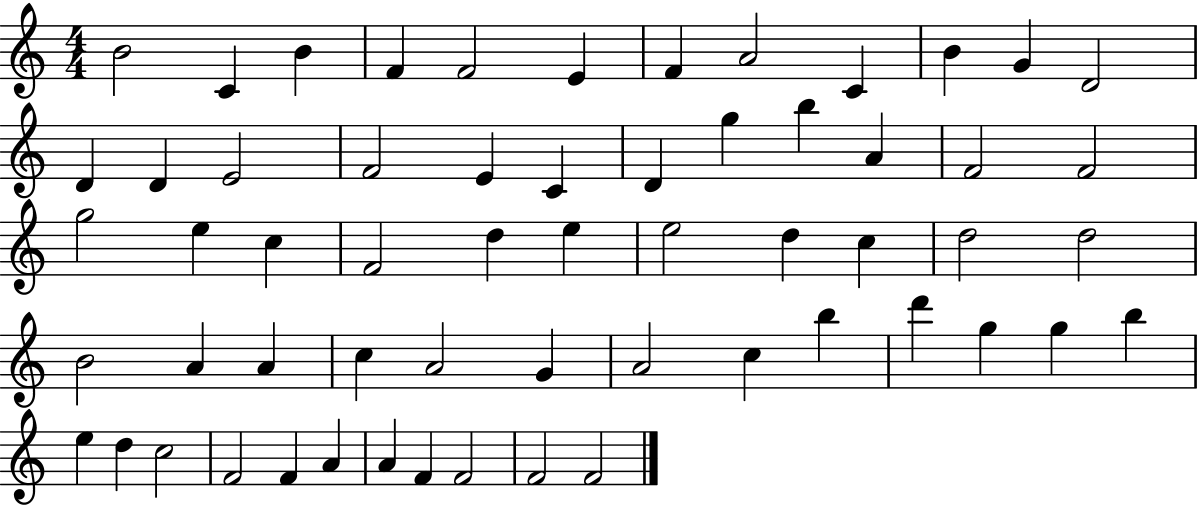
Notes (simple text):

B4/h C4/q B4/q F4/q F4/h E4/q F4/q A4/h C4/q B4/q G4/q D4/h D4/q D4/q E4/h F4/h E4/q C4/q D4/q G5/q B5/q A4/q F4/h F4/h G5/h E5/q C5/q F4/h D5/q E5/q E5/h D5/q C5/q D5/h D5/h B4/h A4/q A4/q C5/q A4/h G4/q A4/h C5/q B5/q D6/q G5/q G5/q B5/q E5/q D5/q C5/h F4/h F4/q A4/q A4/q F4/q F4/h F4/h F4/h